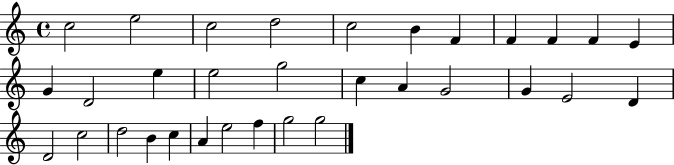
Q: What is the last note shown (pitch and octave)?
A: G5